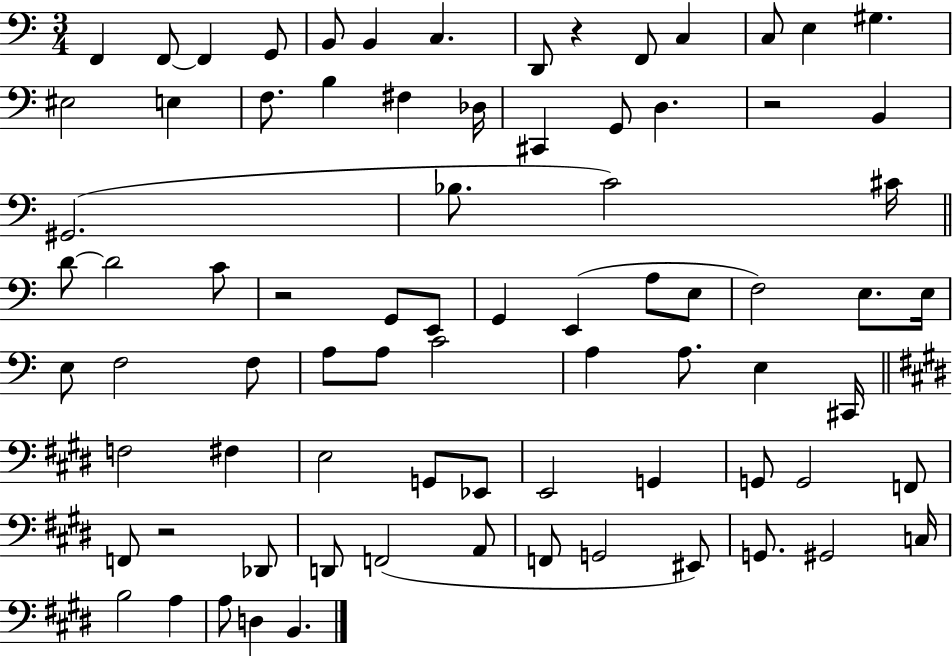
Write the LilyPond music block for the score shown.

{
  \clef bass
  \numericTimeSignature
  \time 3/4
  \key c \major
  f,4 f,8~ f,4 g,8 | b,8 b,4 c4. | d,8 r4 f,8 c4 | c8 e4 gis4. | \break eis2 e4 | f8. b4 fis4 des16 | cis,4 g,8 d4. | r2 b,4 | \break gis,2.( | bes8. c'2) cis'16 | \bar "||" \break \key c \major d'8~ d'2 c'8 | r2 g,8 e,8 | g,4 e,4( a8 e8 | f2) e8. e16 | \break e8 f2 f8 | a8 a8 c'2 | a4 a8. e4 cis,16 | \bar "||" \break \key e \major f2 fis4 | e2 g,8 ees,8 | e,2 g,4 | g,8 g,2 f,8 | \break f,8 r2 des,8 | d,8 f,2( a,8 | f,8 g,2 eis,8) | g,8. gis,2 c16 | \break b2 a4 | a8 d4 b,4. | \bar "|."
}